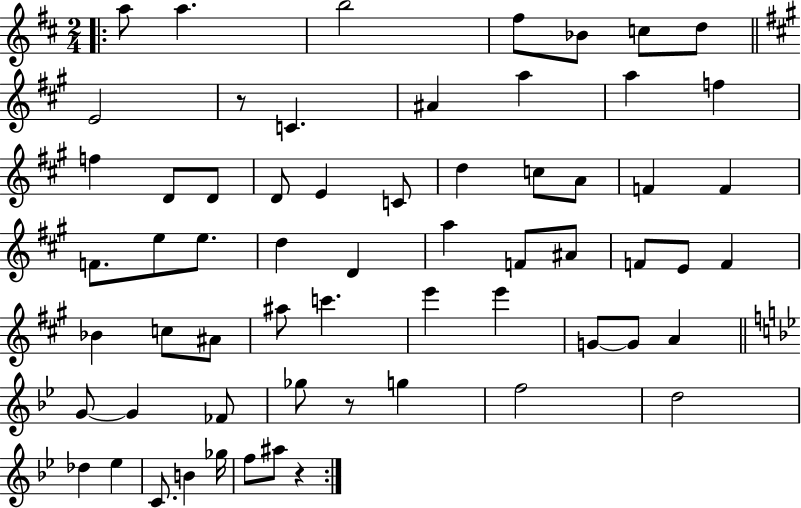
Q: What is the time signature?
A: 2/4